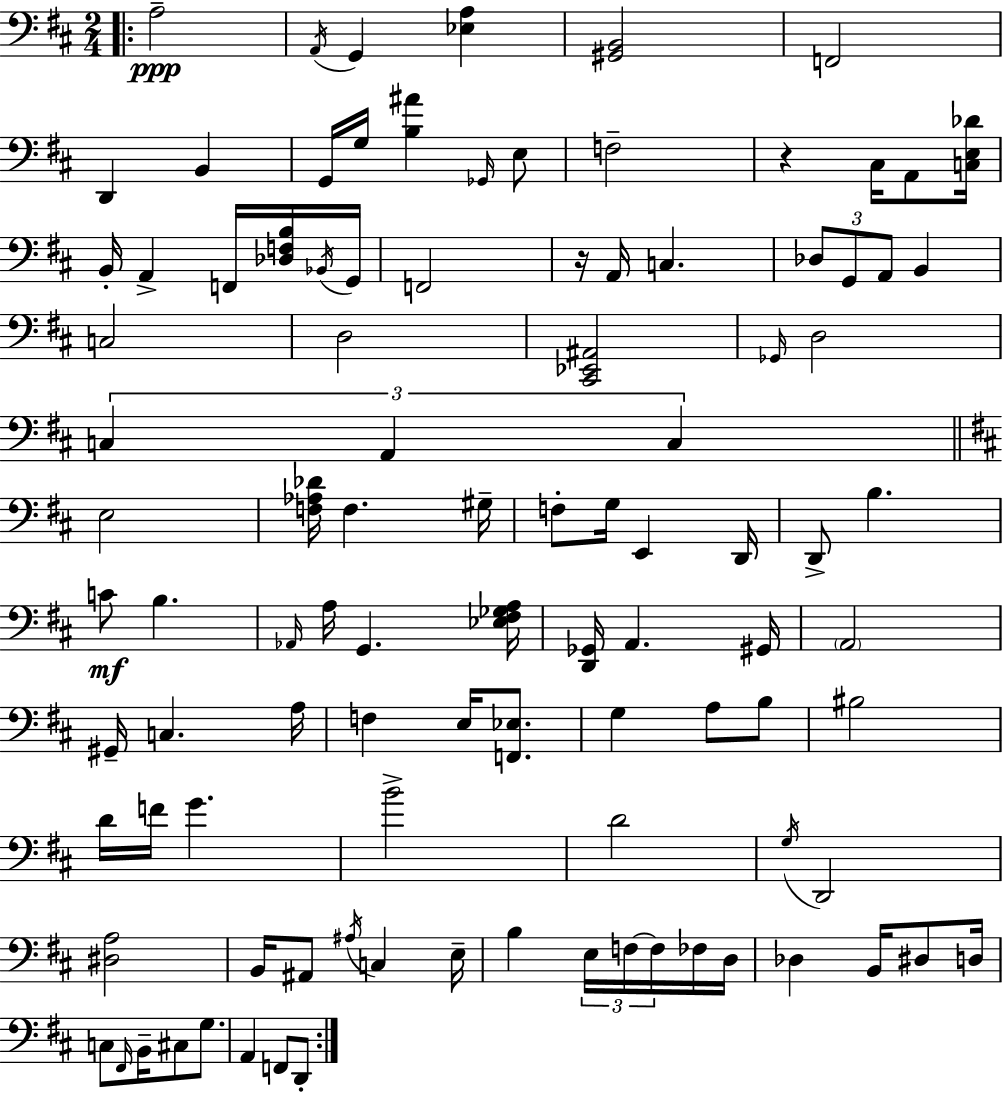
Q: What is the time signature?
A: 2/4